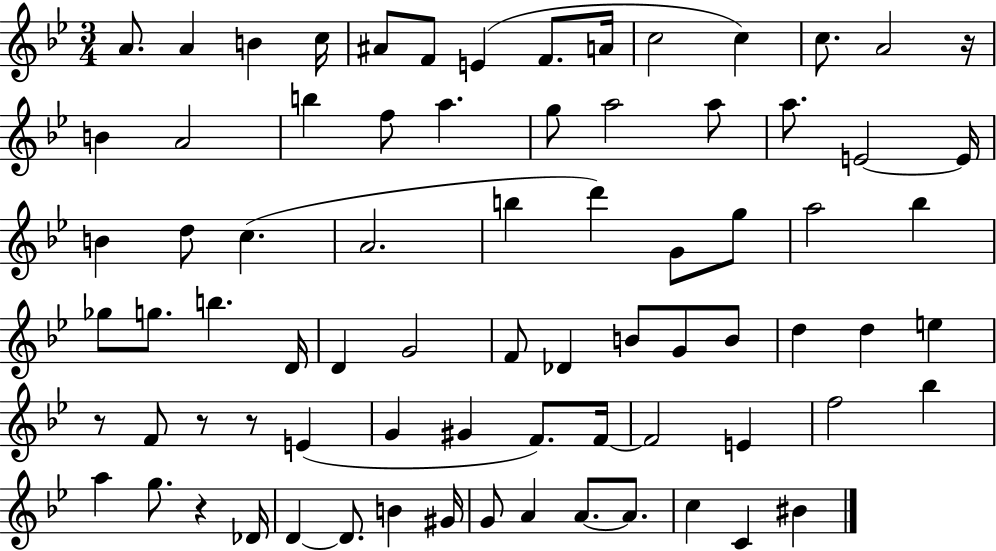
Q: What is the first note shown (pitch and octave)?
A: A4